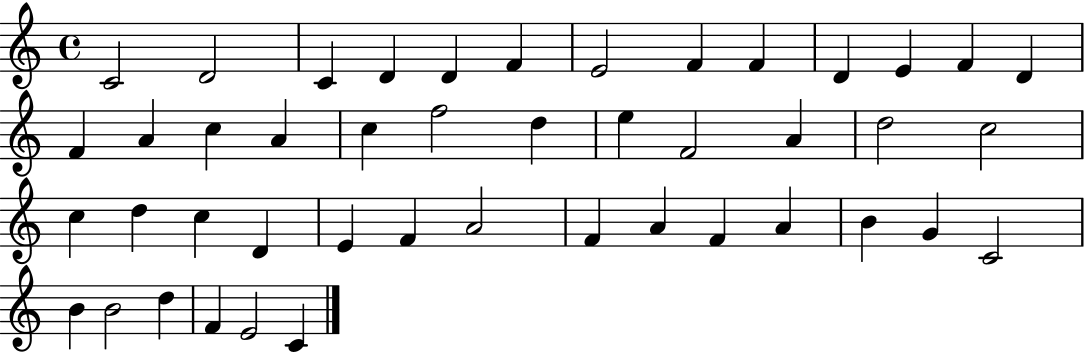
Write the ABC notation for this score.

X:1
T:
M:C
L:1/8
K:C
C4 D4 | C2 D2 D2 F2 | E4 F2 F2 | D2 E2 F2 D2 |
F2 A2 c2 A2 | c2 f4 d2 | e2 F4 A2 | d4 c4 |
c2 d2 c2 D2 | E2 F2 A4 | F2 A2 F2 A2 | B2 G2 C4 |
B2 B4 d2 | F2 E4 C2 |]